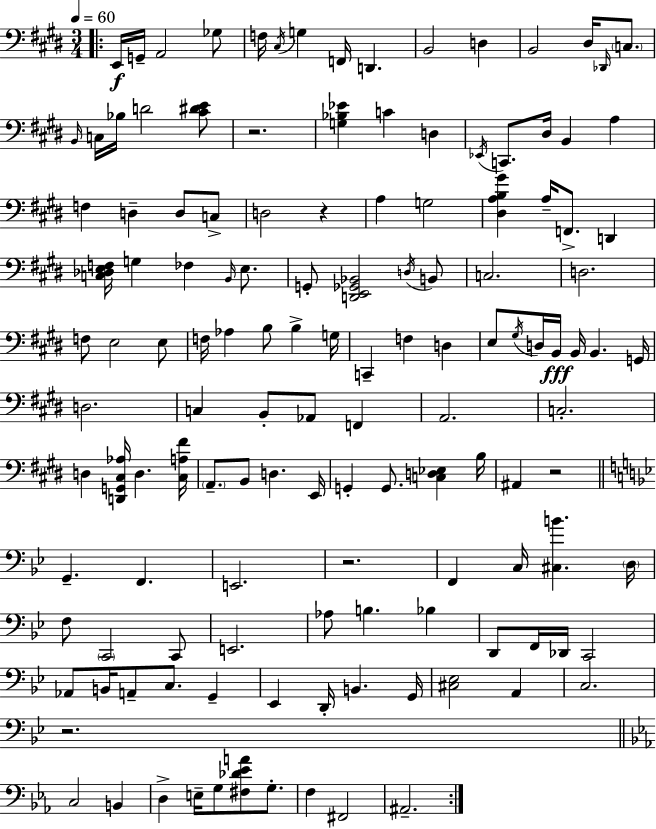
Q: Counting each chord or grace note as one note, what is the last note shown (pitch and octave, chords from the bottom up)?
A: A#2